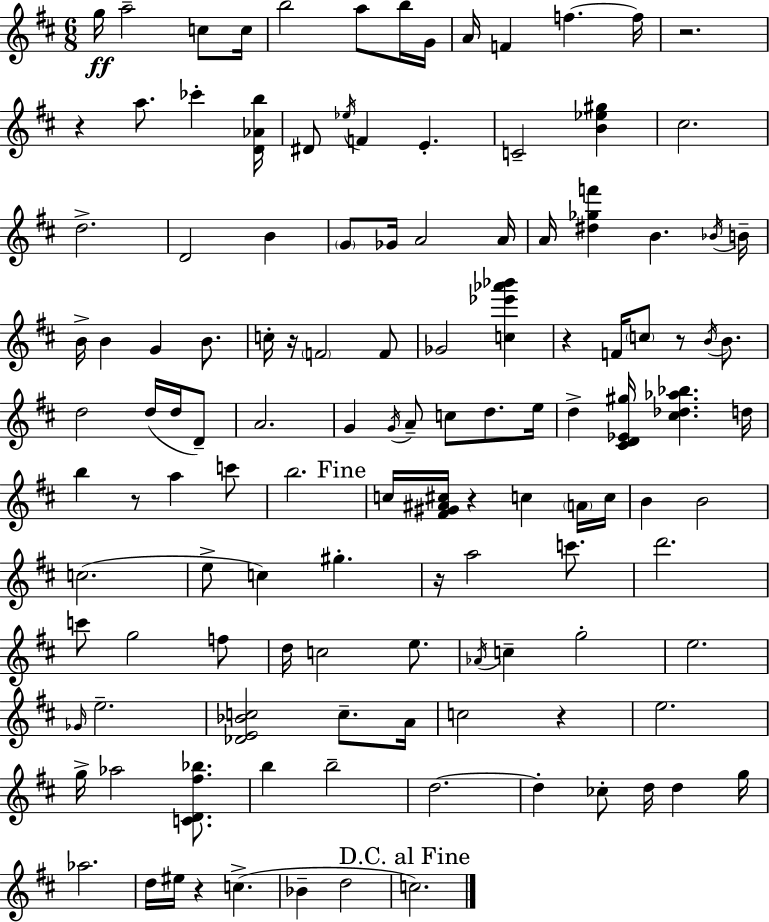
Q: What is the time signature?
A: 6/8